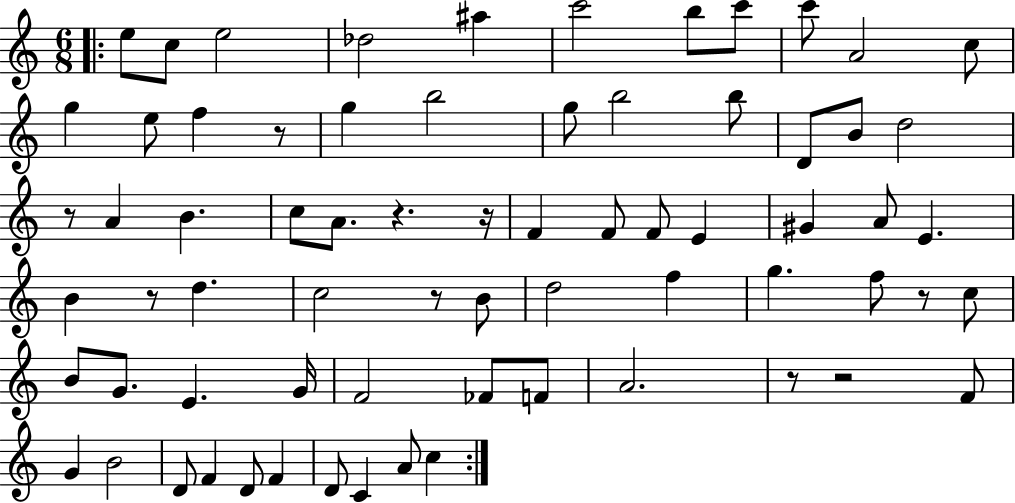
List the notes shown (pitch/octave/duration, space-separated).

E5/e C5/e E5/h Db5/h A#5/q C6/h B5/e C6/e C6/e A4/h C5/e G5/q E5/e F5/q R/e G5/q B5/h G5/e B5/h B5/e D4/e B4/e D5/h R/e A4/q B4/q. C5/e A4/e. R/q. R/s F4/q F4/e F4/e E4/q G#4/q A4/e E4/q. B4/q R/e D5/q. C5/h R/e B4/e D5/h F5/q G5/q. F5/e R/e C5/e B4/e G4/e. E4/q. G4/s F4/h Fb4/e F4/e A4/h. R/e R/h F4/e G4/q B4/h D4/e F4/q D4/e F4/q D4/e C4/q A4/e C5/q